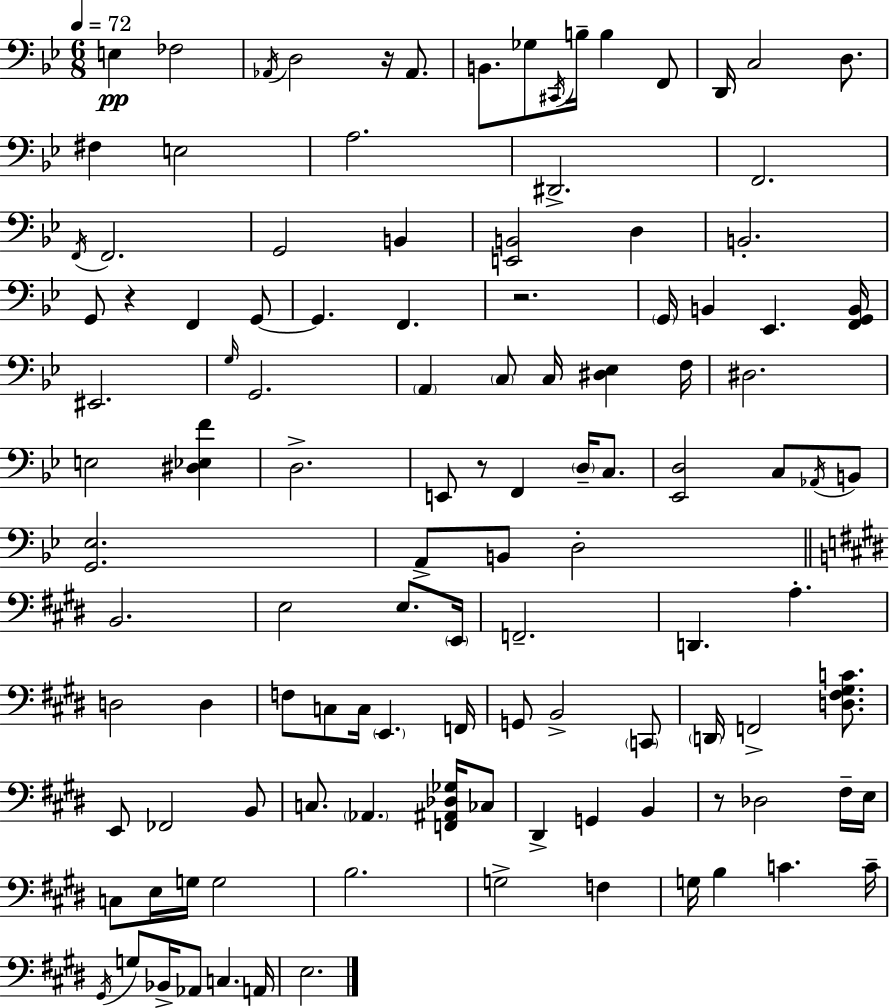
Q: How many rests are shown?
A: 5